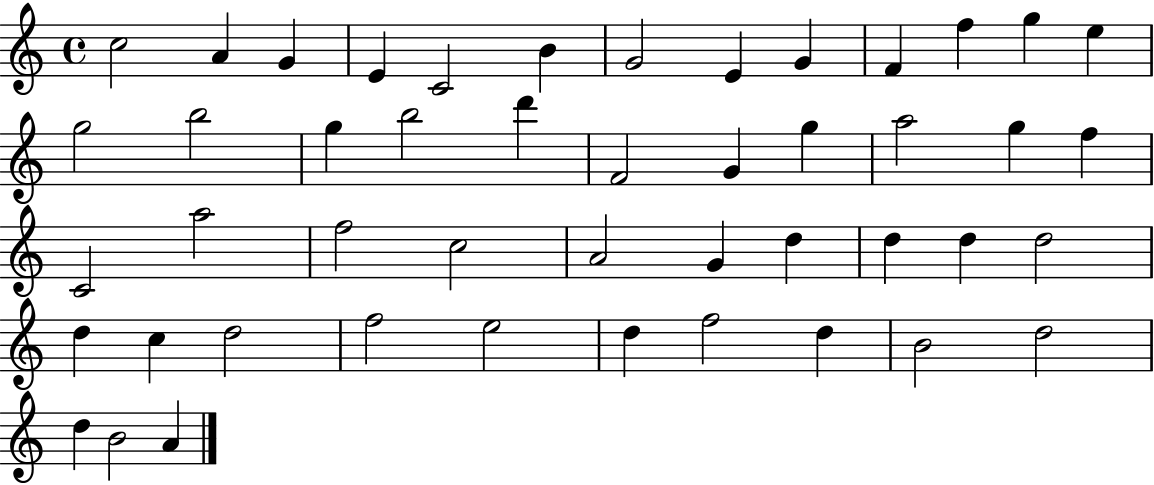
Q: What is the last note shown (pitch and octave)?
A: A4